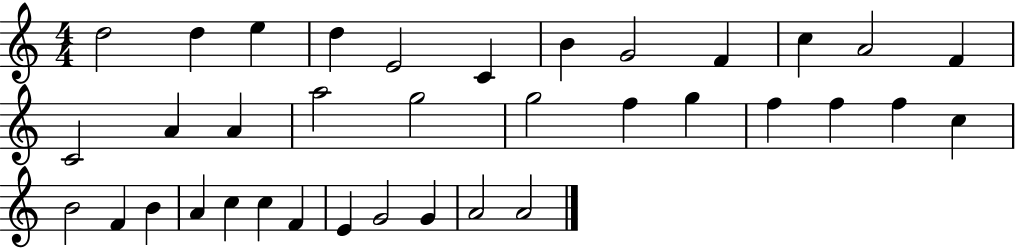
{
  \clef treble
  \numericTimeSignature
  \time 4/4
  \key c \major
  d''2 d''4 e''4 | d''4 e'2 c'4 | b'4 g'2 f'4 | c''4 a'2 f'4 | \break c'2 a'4 a'4 | a''2 g''2 | g''2 f''4 g''4 | f''4 f''4 f''4 c''4 | \break b'2 f'4 b'4 | a'4 c''4 c''4 f'4 | e'4 g'2 g'4 | a'2 a'2 | \break \bar "|."
}